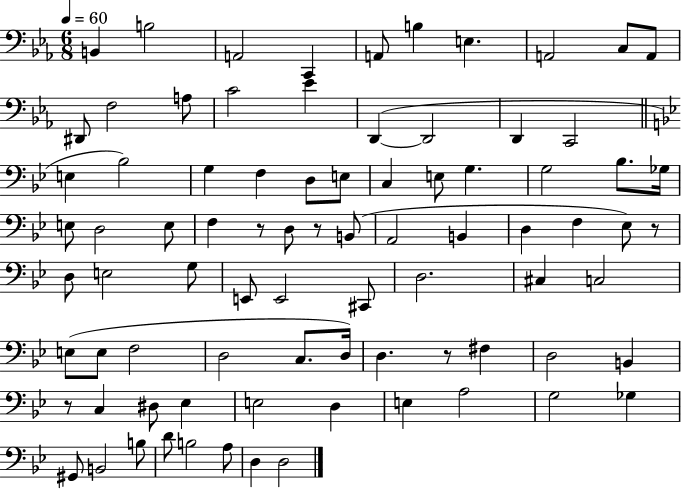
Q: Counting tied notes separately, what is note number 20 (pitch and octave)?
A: E3